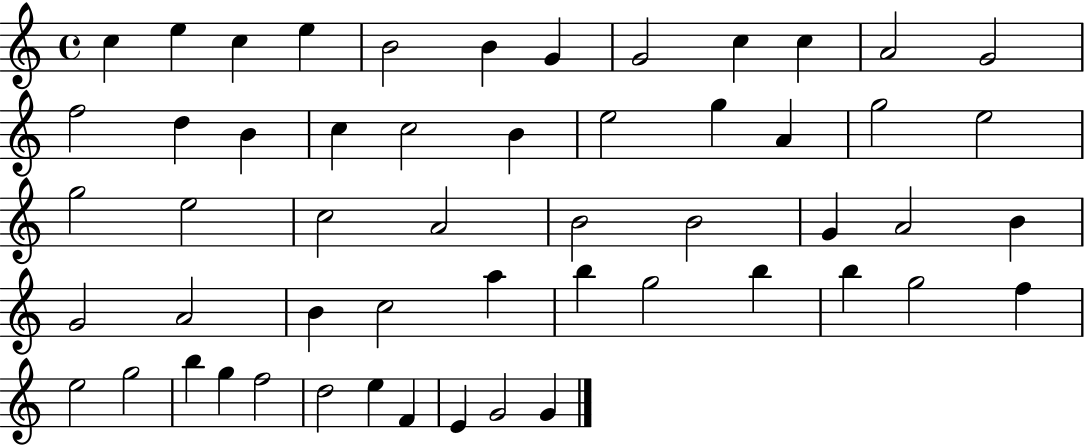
{
  \clef treble
  \time 4/4
  \defaultTimeSignature
  \key c \major
  c''4 e''4 c''4 e''4 | b'2 b'4 g'4 | g'2 c''4 c''4 | a'2 g'2 | \break f''2 d''4 b'4 | c''4 c''2 b'4 | e''2 g''4 a'4 | g''2 e''2 | \break g''2 e''2 | c''2 a'2 | b'2 b'2 | g'4 a'2 b'4 | \break g'2 a'2 | b'4 c''2 a''4 | b''4 g''2 b''4 | b''4 g''2 f''4 | \break e''2 g''2 | b''4 g''4 f''2 | d''2 e''4 f'4 | e'4 g'2 g'4 | \break \bar "|."
}